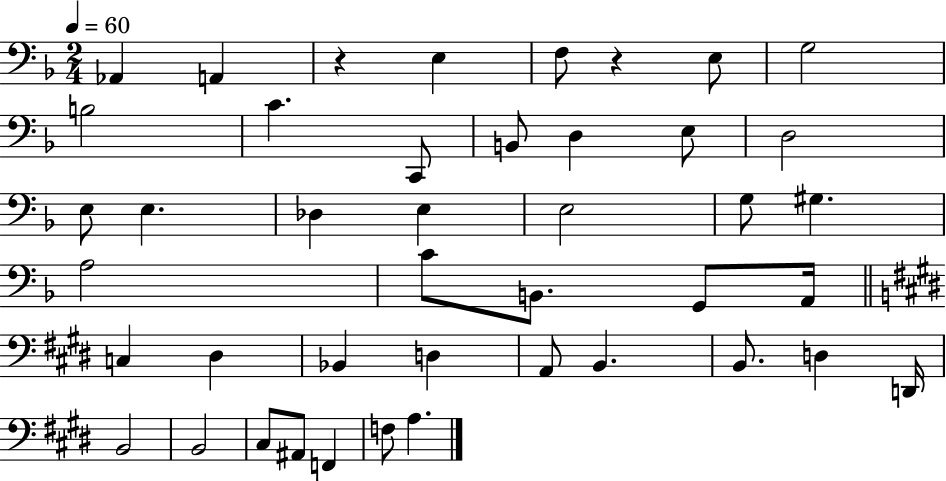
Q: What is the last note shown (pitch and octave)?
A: A3